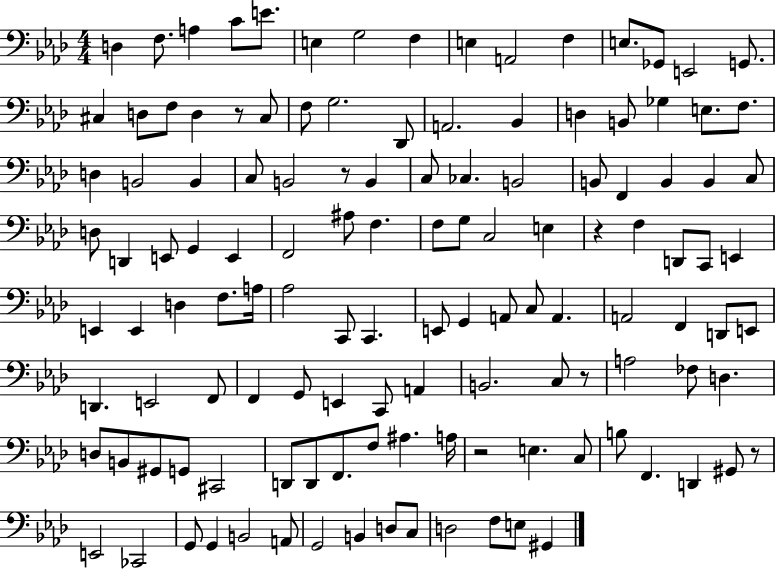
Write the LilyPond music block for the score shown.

{
  \clef bass
  \numericTimeSignature
  \time 4/4
  \key aes \major
  d4 f8. a4 c'8 e'8. | e4 g2 f4 | e4 a,2 f4 | e8. ges,8 e,2 g,8. | \break cis4 d8 f8 d4 r8 cis8 | f8 g2. des,8 | a,2. bes,4 | d4 b,8 ges4 e8. f8. | \break d4 b,2 b,4 | c8 b,2 r8 b,4 | c8 ces4. b,2 | b,8 f,4 b,4 b,4 c8 | \break d8 d,4 e,8 g,4 e,4 | f,2 ais8 f4. | f8 g8 c2 e4 | r4 f4 d,8 c,8 e,4 | \break e,4 e,4 d4 f8. a16 | aes2 c,8 c,4. | e,8 g,4 a,8 c8 a,4. | a,2 f,4 d,8 e,8 | \break d,4. e,2 f,8 | f,4 g,8 e,4 c,8 a,4 | b,2. c8 r8 | a2 fes8 d4. | \break d8 b,8 gis,8 g,8 cis,2 | d,8 d,8 f,8. f8 ais4. a16 | r2 e4. c8 | b8 f,4. d,4 gis,8 r8 | \break e,2 ces,2 | g,8 g,4 b,2 a,8 | g,2 b,4 d8 c8 | d2 f8 e8 gis,4 | \break \bar "|."
}